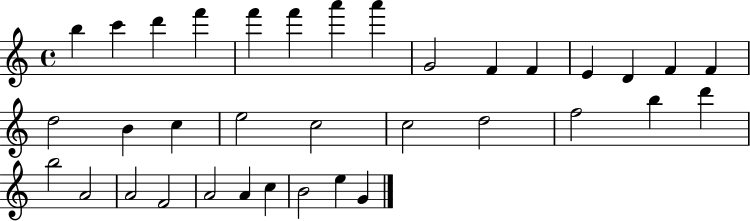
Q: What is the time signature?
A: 4/4